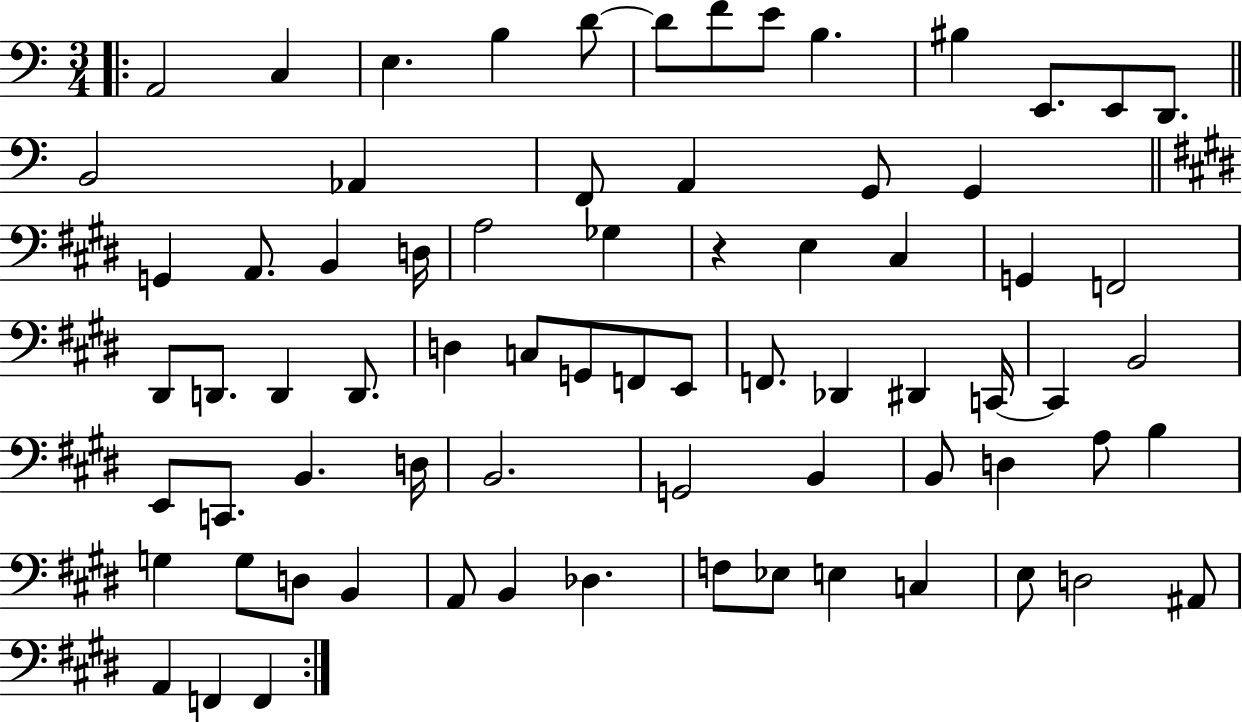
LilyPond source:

{
  \clef bass
  \numericTimeSignature
  \time 3/4
  \key c \major
  \repeat volta 2 { \bar ".|:" a,2 c4 | e4. b4 d'8~ | d'8 f'8 e'8 b4. | bis4 e,8. e,8 d,8. | \break \bar "||" \break \key a \minor b,2 aes,4 | f,8 a,4 g,8 g,4 | \bar "||" \break \key e \major g,4 a,8. b,4 d16 | a2 ges4 | r4 e4 cis4 | g,4 f,2 | \break dis,8 d,8. d,4 d,8. | d4 c8 g,8 f,8 e,8 | f,8. des,4 dis,4 c,16~ | c,4 b,2 | \break e,8 c,8. b,4. d16 | b,2. | g,2 b,4 | b,8 d4 a8 b4 | \break g4 g8 d8 b,4 | a,8 b,4 des4. | f8 ees8 e4 c4 | e8 d2 ais,8 | \break a,4 f,4 f,4 | }
}